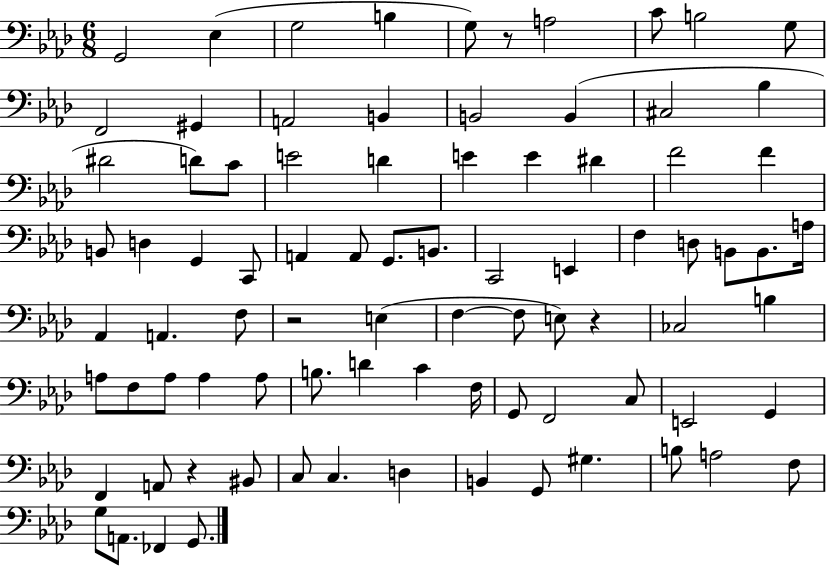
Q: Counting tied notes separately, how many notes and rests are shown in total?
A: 85